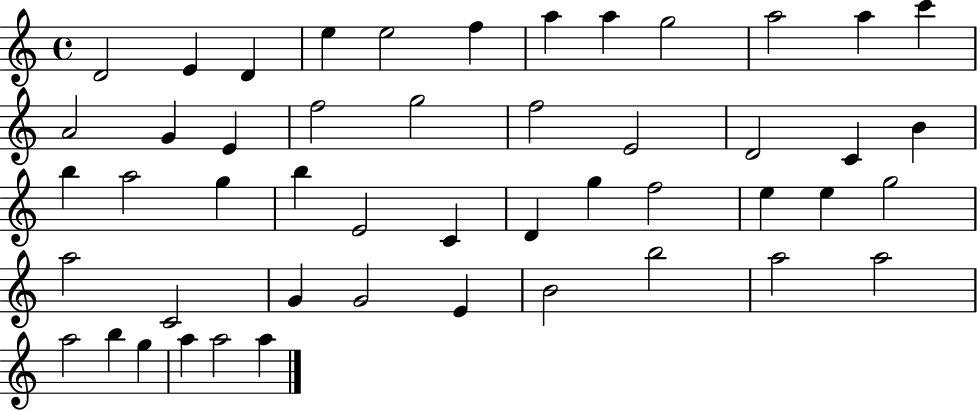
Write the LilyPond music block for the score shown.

{
  \clef treble
  \time 4/4
  \defaultTimeSignature
  \key c \major
  d'2 e'4 d'4 | e''4 e''2 f''4 | a''4 a''4 g''2 | a''2 a''4 c'''4 | \break a'2 g'4 e'4 | f''2 g''2 | f''2 e'2 | d'2 c'4 b'4 | \break b''4 a''2 g''4 | b''4 e'2 c'4 | d'4 g''4 f''2 | e''4 e''4 g''2 | \break a''2 c'2 | g'4 g'2 e'4 | b'2 b''2 | a''2 a''2 | \break a''2 b''4 g''4 | a''4 a''2 a''4 | \bar "|."
}